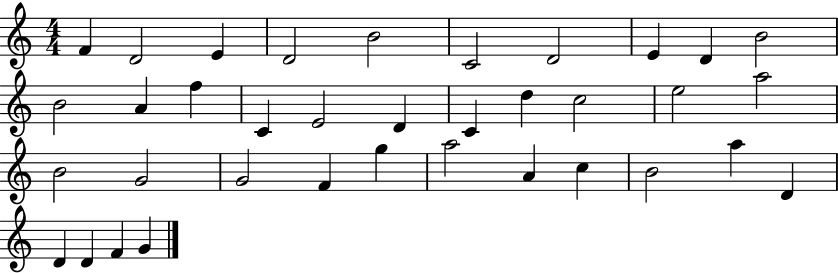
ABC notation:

X:1
T:
M:4/4
L:1/8
K:C
F2 D4 E2 | D4 B4 | C4 D4 | E2 D2 B4 |
B4 A2 f2 | C2 E4 D2 | C2 d2 c4 | e4 a4 |
B4 G4 | G4 F2 g2 | a4 A2 c2 | B4 a2 D2 |
D2 D2 F2 G2 |]